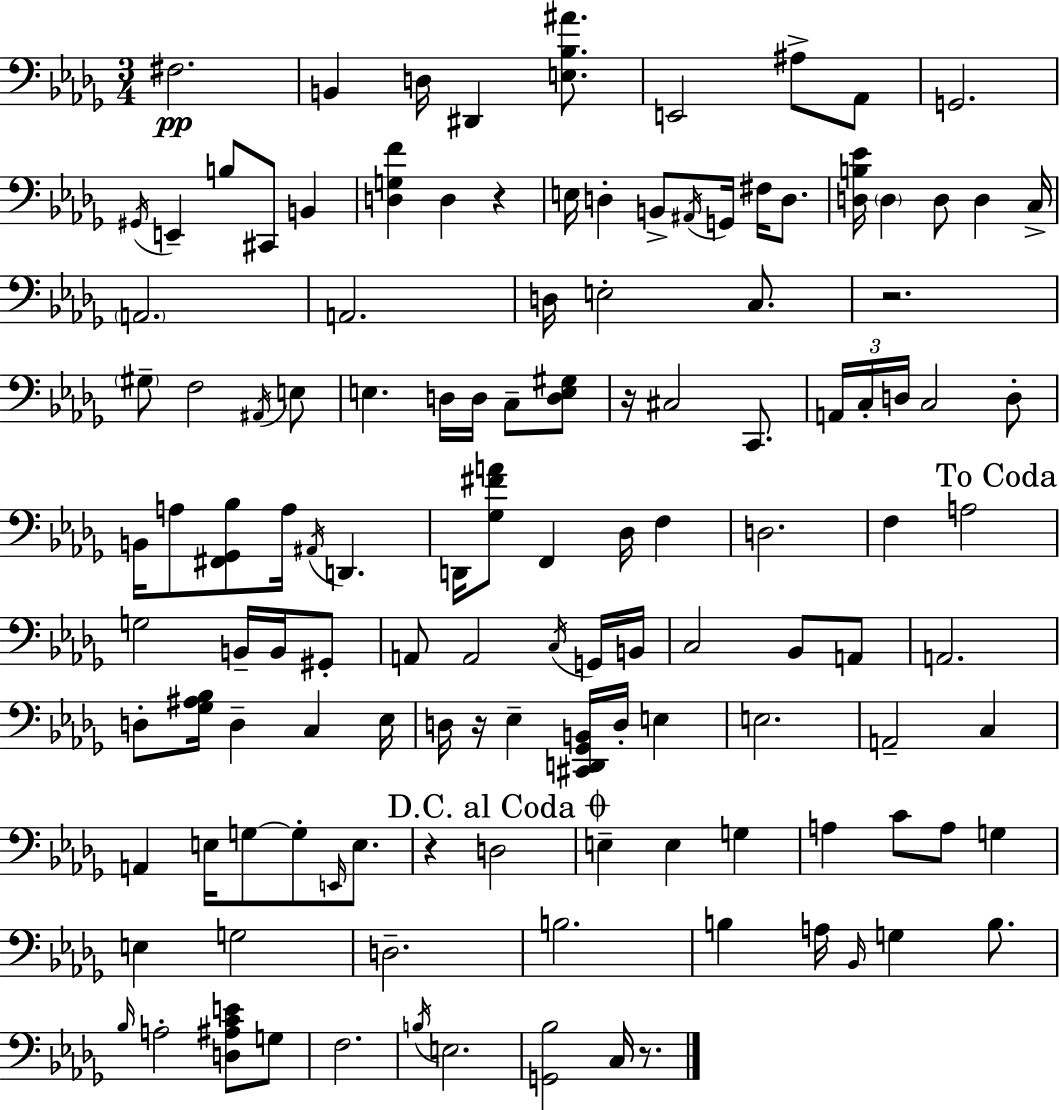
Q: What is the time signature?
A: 3/4